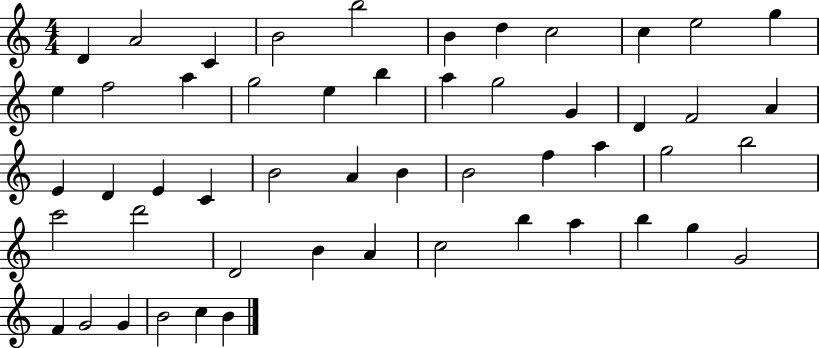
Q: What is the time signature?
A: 4/4